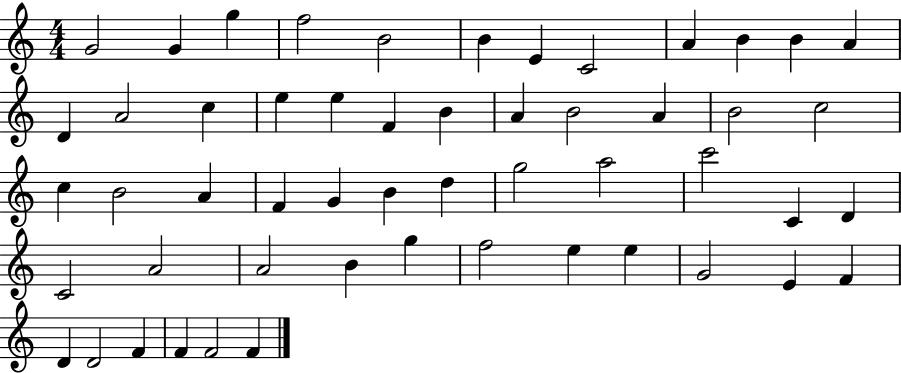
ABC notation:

X:1
T:
M:4/4
L:1/8
K:C
G4 G2 g2 | f4 B4 | B2 E2 C4 | A2 B2 B2 A2 |
D2 A4 c2 | e2 e2 F2 B2 | A2 B4 A2 | B4 c4 |
c2 B4 A2 | F2 G2 B2 d2 | g4 a4 | c'4 C2 D2 |
C4 A4 | A4 B2 g2 | f4 e2 e2 | G4 E2 F2 |
D2 D4 F2 | F2 F4 F2 |]